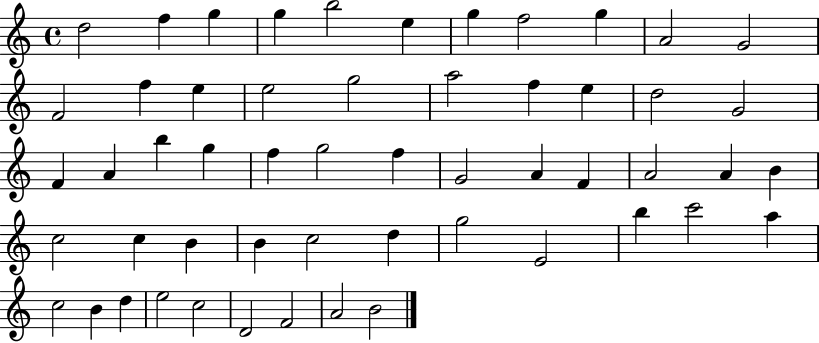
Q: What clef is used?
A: treble